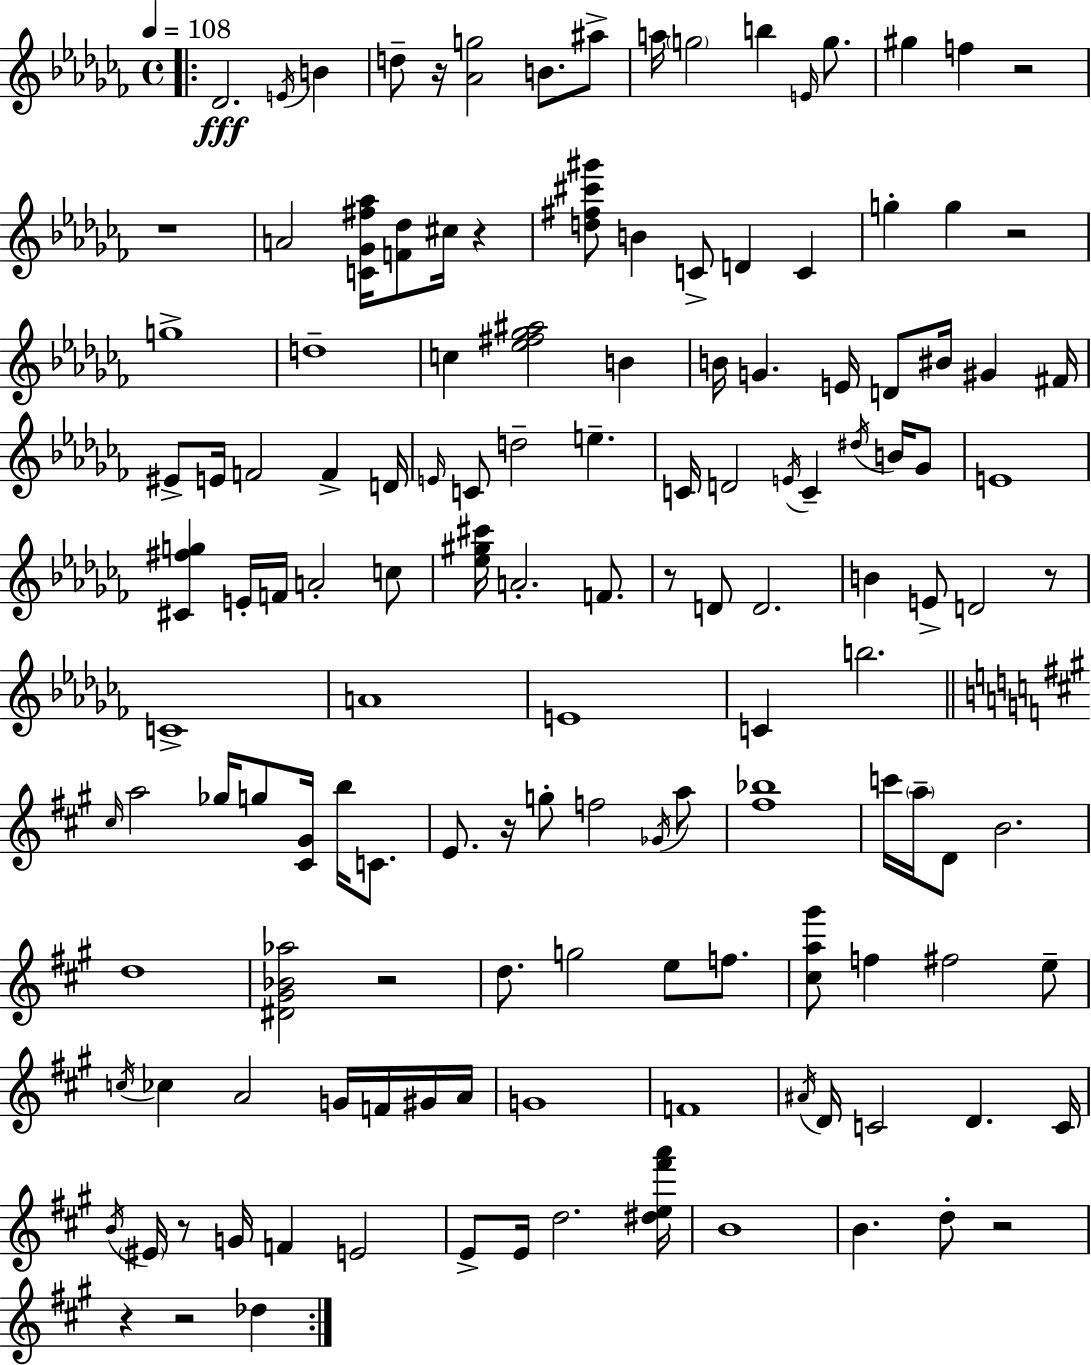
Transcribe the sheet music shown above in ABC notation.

X:1
T:
M:C
L:1/8
Q:1/4=108
K:Abm
|: !fff!D6 {/=E/2} =B2 | !tenuto!=d z/2 [A=g]4 =B3/2 !accent!^a | =a/2 =g4 =b2 {=E/2} =g3/2 | ^g2 =f2 z4 |
z8 | =A4 [=CG^f_a]/2 [=Fd] ^c/2 z2 | [=d^f^c'^g'] =B2 !accent!=C =D2 =C2 | .=g2 =g2 z4 |
!accent!=g8 | !tenuto!=d8 | =c2 [e^fg^a]4 =B2 | =B/2 =G3 =E/2 =D ^B/2 ^G2 ^F/2 |
!accent!^E =E/2 =F4 !accent!=F2 =D/2 | {=E/2} =C !tenuto!=d4 !tenuto!=e3 | =C/2 =D4 {/=E/2} !tenuto!=C2 {/^d/2} =B/2 G | =E8 |
[^C^f=g]2 .=E/2 =F/2 .=A4 =c | [e^g^c']/2 .=A6 =F3/2 | z =D =D6 | =B2 !accent!=E =D4 z |
!accent!=C8 | =A8 | =E8 | =C2 =b6 ||
K:A
{c/2} a4 _g/2 =g [C^G]/2 b/2 =C3/2 | E3/2 z/2 .=g =f4 {/_G/2} a | [f_b]8 | =c'/2 !tenuto!a/2 D B6 |
d8 | [^DG_B_a]4 z4 | d3/2 =g4 e =f3/2 | [cag'] =f2 ^f4 !tenuto!e |
{/=c/2} _c2 A4 =G/2 =F/2 ^G/2 A/2 | =G8 | =F8 | {/^A/2} D/2 =C4 D3 =C/2 |
{/B/2} ^E/2 z =G/2 =F2 =E4 | !accent!E E/2 d6 [^def'a']/2 | B8 | B3 .d z4 |
z2 z4 _d2 :|